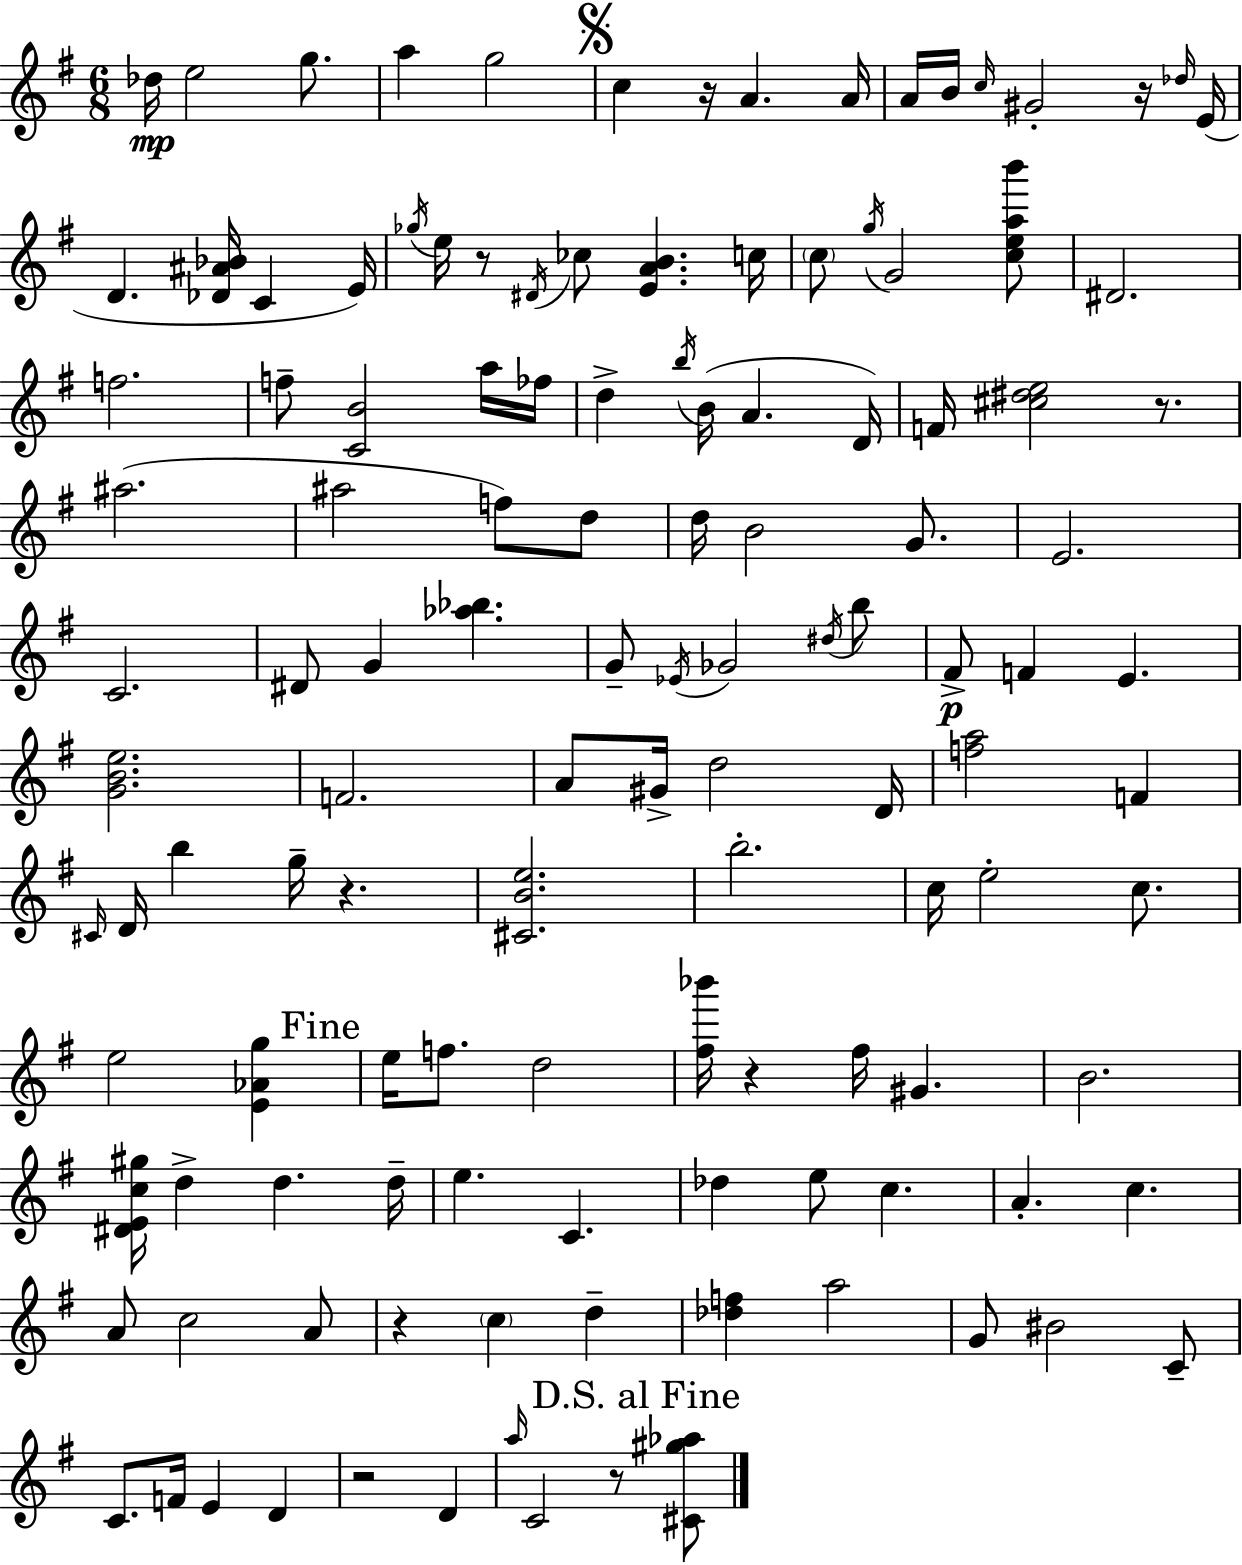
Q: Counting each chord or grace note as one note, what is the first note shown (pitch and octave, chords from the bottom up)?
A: Db5